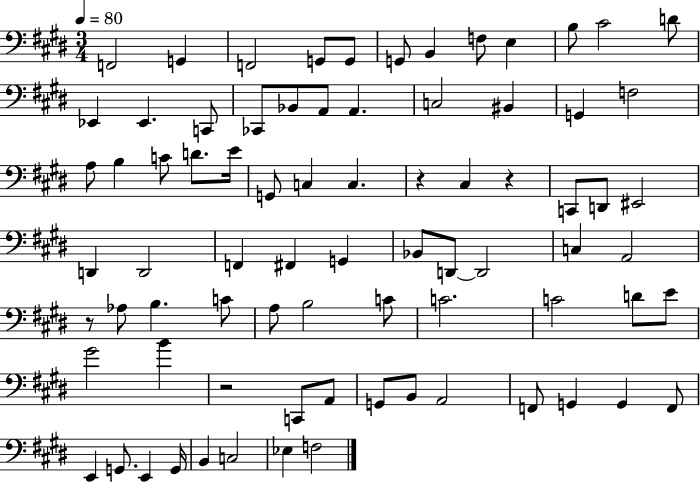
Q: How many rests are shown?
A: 4